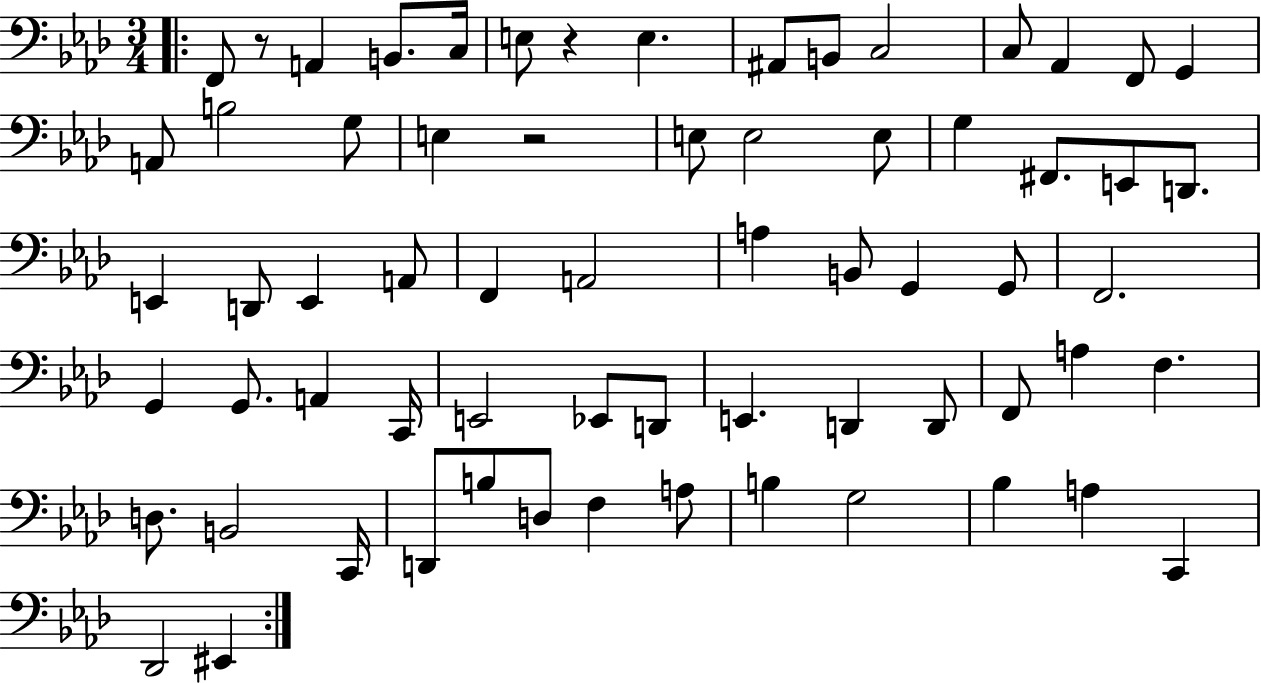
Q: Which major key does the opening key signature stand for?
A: Ab major